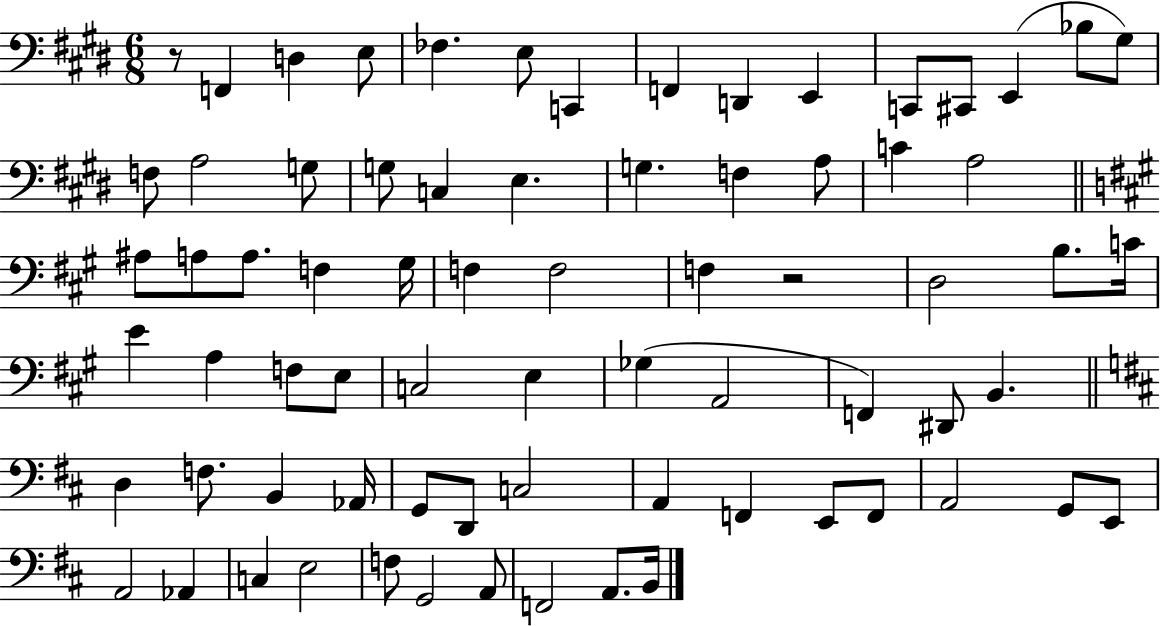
R/e F2/q D3/q E3/e Fb3/q. E3/e C2/q F2/q D2/q E2/q C2/e C#2/e E2/q Bb3/e G#3/e F3/e A3/h G3/e G3/e C3/q E3/q. G3/q. F3/q A3/e C4/q A3/h A#3/e A3/e A3/e. F3/q G#3/s F3/q F3/h F3/q R/h D3/h B3/e. C4/s E4/q A3/q F3/e E3/e C3/h E3/q Gb3/q A2/h F2/q D#2/e B2/q. D3/q F3/e. B2/q Ab2/s G2/e D2/e C3/h A2/q F2/q E2/e F2/e A2/h G2/e E2/e A2/h Ab2/q C3/q E3/h F3/e G2/h A2/e F2/h A2/e. B2/s